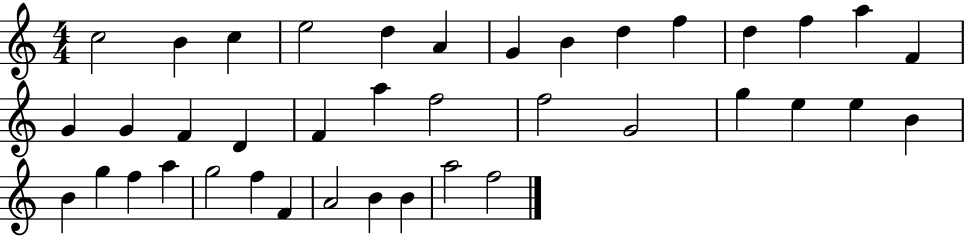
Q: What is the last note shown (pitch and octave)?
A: F5